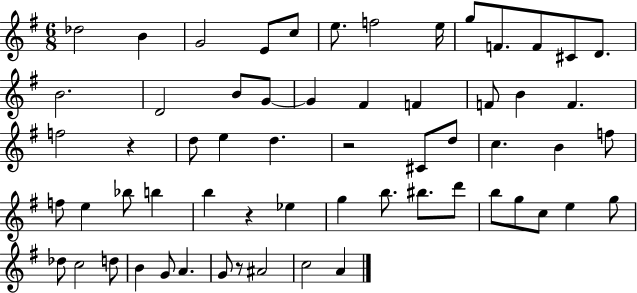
X:1
T:
M:6/8
L:1/8
K:G
_d4 B2 | G4 E c | e3/2 =f4 e/2 | g =F3/2 =F ^C D3/2 |
B6 | D4 B G- | G2 F2 =F2 | =F B2 =F3 |
=f4 z2 | d e2 d3 | z4 ^C d | c3 B2 =f |
=f e2 _b =b2 | b2 z2 _e2 | g2 b3/2 ^b3/2 d' | b g c e2 g |
_d c4 =d | B2 G A3 | G z ^A4 | c4 A2 |]